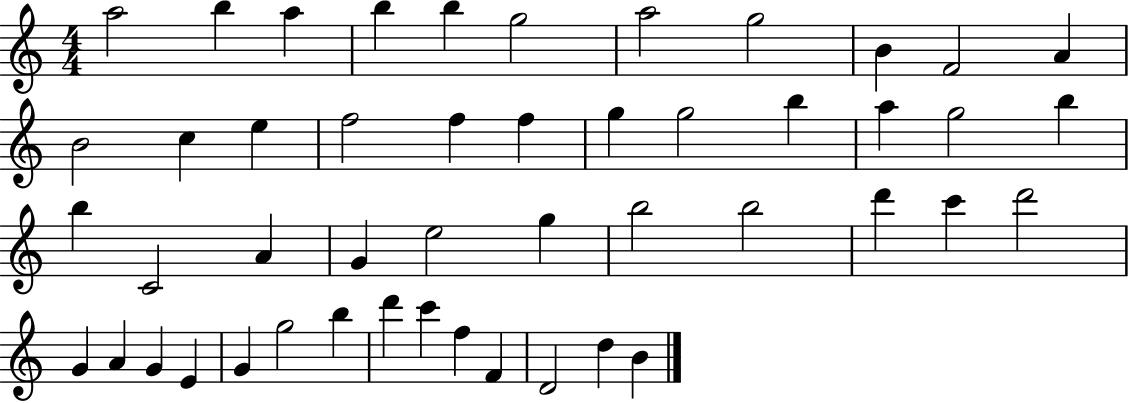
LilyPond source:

{
  \clef treble
  \numericTimeSignature
  \time 4/4
  \key c \major
  a''2 b''4 a''4 | b''4 b''4 g''2 | a''2 g''2 | b'4 f'2 a'4 | \break b'2 c''4 e''4 | f''2 f''4 f''4 | g''4 g''2 b''4 | a''4 g''2 b''4 | \break b''4 c'2 a'4 | g'4 e''2 g''4 | b''2 b''2 | d'''4 c'''4 d'''2 | \break g'4 a'4 g'4 e'4 | g'4 g''2 b''4 | d'''4 c'''4 f''4 f'4 | d'2 d''4 b'4 | \break \bar "|."
}